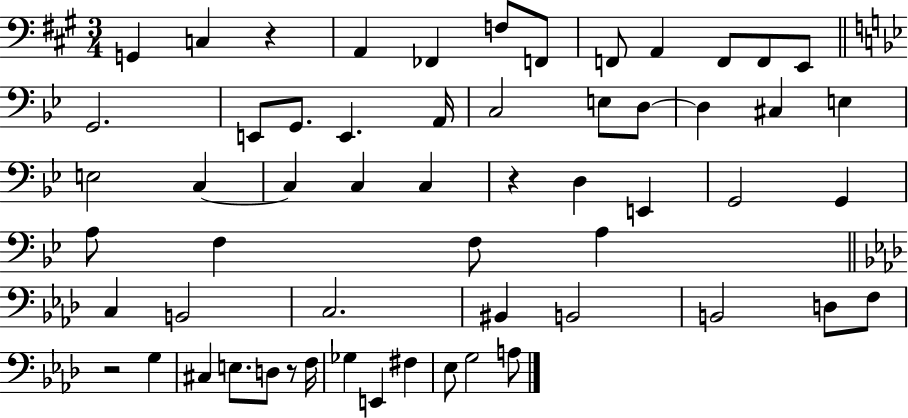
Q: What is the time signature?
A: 3/4